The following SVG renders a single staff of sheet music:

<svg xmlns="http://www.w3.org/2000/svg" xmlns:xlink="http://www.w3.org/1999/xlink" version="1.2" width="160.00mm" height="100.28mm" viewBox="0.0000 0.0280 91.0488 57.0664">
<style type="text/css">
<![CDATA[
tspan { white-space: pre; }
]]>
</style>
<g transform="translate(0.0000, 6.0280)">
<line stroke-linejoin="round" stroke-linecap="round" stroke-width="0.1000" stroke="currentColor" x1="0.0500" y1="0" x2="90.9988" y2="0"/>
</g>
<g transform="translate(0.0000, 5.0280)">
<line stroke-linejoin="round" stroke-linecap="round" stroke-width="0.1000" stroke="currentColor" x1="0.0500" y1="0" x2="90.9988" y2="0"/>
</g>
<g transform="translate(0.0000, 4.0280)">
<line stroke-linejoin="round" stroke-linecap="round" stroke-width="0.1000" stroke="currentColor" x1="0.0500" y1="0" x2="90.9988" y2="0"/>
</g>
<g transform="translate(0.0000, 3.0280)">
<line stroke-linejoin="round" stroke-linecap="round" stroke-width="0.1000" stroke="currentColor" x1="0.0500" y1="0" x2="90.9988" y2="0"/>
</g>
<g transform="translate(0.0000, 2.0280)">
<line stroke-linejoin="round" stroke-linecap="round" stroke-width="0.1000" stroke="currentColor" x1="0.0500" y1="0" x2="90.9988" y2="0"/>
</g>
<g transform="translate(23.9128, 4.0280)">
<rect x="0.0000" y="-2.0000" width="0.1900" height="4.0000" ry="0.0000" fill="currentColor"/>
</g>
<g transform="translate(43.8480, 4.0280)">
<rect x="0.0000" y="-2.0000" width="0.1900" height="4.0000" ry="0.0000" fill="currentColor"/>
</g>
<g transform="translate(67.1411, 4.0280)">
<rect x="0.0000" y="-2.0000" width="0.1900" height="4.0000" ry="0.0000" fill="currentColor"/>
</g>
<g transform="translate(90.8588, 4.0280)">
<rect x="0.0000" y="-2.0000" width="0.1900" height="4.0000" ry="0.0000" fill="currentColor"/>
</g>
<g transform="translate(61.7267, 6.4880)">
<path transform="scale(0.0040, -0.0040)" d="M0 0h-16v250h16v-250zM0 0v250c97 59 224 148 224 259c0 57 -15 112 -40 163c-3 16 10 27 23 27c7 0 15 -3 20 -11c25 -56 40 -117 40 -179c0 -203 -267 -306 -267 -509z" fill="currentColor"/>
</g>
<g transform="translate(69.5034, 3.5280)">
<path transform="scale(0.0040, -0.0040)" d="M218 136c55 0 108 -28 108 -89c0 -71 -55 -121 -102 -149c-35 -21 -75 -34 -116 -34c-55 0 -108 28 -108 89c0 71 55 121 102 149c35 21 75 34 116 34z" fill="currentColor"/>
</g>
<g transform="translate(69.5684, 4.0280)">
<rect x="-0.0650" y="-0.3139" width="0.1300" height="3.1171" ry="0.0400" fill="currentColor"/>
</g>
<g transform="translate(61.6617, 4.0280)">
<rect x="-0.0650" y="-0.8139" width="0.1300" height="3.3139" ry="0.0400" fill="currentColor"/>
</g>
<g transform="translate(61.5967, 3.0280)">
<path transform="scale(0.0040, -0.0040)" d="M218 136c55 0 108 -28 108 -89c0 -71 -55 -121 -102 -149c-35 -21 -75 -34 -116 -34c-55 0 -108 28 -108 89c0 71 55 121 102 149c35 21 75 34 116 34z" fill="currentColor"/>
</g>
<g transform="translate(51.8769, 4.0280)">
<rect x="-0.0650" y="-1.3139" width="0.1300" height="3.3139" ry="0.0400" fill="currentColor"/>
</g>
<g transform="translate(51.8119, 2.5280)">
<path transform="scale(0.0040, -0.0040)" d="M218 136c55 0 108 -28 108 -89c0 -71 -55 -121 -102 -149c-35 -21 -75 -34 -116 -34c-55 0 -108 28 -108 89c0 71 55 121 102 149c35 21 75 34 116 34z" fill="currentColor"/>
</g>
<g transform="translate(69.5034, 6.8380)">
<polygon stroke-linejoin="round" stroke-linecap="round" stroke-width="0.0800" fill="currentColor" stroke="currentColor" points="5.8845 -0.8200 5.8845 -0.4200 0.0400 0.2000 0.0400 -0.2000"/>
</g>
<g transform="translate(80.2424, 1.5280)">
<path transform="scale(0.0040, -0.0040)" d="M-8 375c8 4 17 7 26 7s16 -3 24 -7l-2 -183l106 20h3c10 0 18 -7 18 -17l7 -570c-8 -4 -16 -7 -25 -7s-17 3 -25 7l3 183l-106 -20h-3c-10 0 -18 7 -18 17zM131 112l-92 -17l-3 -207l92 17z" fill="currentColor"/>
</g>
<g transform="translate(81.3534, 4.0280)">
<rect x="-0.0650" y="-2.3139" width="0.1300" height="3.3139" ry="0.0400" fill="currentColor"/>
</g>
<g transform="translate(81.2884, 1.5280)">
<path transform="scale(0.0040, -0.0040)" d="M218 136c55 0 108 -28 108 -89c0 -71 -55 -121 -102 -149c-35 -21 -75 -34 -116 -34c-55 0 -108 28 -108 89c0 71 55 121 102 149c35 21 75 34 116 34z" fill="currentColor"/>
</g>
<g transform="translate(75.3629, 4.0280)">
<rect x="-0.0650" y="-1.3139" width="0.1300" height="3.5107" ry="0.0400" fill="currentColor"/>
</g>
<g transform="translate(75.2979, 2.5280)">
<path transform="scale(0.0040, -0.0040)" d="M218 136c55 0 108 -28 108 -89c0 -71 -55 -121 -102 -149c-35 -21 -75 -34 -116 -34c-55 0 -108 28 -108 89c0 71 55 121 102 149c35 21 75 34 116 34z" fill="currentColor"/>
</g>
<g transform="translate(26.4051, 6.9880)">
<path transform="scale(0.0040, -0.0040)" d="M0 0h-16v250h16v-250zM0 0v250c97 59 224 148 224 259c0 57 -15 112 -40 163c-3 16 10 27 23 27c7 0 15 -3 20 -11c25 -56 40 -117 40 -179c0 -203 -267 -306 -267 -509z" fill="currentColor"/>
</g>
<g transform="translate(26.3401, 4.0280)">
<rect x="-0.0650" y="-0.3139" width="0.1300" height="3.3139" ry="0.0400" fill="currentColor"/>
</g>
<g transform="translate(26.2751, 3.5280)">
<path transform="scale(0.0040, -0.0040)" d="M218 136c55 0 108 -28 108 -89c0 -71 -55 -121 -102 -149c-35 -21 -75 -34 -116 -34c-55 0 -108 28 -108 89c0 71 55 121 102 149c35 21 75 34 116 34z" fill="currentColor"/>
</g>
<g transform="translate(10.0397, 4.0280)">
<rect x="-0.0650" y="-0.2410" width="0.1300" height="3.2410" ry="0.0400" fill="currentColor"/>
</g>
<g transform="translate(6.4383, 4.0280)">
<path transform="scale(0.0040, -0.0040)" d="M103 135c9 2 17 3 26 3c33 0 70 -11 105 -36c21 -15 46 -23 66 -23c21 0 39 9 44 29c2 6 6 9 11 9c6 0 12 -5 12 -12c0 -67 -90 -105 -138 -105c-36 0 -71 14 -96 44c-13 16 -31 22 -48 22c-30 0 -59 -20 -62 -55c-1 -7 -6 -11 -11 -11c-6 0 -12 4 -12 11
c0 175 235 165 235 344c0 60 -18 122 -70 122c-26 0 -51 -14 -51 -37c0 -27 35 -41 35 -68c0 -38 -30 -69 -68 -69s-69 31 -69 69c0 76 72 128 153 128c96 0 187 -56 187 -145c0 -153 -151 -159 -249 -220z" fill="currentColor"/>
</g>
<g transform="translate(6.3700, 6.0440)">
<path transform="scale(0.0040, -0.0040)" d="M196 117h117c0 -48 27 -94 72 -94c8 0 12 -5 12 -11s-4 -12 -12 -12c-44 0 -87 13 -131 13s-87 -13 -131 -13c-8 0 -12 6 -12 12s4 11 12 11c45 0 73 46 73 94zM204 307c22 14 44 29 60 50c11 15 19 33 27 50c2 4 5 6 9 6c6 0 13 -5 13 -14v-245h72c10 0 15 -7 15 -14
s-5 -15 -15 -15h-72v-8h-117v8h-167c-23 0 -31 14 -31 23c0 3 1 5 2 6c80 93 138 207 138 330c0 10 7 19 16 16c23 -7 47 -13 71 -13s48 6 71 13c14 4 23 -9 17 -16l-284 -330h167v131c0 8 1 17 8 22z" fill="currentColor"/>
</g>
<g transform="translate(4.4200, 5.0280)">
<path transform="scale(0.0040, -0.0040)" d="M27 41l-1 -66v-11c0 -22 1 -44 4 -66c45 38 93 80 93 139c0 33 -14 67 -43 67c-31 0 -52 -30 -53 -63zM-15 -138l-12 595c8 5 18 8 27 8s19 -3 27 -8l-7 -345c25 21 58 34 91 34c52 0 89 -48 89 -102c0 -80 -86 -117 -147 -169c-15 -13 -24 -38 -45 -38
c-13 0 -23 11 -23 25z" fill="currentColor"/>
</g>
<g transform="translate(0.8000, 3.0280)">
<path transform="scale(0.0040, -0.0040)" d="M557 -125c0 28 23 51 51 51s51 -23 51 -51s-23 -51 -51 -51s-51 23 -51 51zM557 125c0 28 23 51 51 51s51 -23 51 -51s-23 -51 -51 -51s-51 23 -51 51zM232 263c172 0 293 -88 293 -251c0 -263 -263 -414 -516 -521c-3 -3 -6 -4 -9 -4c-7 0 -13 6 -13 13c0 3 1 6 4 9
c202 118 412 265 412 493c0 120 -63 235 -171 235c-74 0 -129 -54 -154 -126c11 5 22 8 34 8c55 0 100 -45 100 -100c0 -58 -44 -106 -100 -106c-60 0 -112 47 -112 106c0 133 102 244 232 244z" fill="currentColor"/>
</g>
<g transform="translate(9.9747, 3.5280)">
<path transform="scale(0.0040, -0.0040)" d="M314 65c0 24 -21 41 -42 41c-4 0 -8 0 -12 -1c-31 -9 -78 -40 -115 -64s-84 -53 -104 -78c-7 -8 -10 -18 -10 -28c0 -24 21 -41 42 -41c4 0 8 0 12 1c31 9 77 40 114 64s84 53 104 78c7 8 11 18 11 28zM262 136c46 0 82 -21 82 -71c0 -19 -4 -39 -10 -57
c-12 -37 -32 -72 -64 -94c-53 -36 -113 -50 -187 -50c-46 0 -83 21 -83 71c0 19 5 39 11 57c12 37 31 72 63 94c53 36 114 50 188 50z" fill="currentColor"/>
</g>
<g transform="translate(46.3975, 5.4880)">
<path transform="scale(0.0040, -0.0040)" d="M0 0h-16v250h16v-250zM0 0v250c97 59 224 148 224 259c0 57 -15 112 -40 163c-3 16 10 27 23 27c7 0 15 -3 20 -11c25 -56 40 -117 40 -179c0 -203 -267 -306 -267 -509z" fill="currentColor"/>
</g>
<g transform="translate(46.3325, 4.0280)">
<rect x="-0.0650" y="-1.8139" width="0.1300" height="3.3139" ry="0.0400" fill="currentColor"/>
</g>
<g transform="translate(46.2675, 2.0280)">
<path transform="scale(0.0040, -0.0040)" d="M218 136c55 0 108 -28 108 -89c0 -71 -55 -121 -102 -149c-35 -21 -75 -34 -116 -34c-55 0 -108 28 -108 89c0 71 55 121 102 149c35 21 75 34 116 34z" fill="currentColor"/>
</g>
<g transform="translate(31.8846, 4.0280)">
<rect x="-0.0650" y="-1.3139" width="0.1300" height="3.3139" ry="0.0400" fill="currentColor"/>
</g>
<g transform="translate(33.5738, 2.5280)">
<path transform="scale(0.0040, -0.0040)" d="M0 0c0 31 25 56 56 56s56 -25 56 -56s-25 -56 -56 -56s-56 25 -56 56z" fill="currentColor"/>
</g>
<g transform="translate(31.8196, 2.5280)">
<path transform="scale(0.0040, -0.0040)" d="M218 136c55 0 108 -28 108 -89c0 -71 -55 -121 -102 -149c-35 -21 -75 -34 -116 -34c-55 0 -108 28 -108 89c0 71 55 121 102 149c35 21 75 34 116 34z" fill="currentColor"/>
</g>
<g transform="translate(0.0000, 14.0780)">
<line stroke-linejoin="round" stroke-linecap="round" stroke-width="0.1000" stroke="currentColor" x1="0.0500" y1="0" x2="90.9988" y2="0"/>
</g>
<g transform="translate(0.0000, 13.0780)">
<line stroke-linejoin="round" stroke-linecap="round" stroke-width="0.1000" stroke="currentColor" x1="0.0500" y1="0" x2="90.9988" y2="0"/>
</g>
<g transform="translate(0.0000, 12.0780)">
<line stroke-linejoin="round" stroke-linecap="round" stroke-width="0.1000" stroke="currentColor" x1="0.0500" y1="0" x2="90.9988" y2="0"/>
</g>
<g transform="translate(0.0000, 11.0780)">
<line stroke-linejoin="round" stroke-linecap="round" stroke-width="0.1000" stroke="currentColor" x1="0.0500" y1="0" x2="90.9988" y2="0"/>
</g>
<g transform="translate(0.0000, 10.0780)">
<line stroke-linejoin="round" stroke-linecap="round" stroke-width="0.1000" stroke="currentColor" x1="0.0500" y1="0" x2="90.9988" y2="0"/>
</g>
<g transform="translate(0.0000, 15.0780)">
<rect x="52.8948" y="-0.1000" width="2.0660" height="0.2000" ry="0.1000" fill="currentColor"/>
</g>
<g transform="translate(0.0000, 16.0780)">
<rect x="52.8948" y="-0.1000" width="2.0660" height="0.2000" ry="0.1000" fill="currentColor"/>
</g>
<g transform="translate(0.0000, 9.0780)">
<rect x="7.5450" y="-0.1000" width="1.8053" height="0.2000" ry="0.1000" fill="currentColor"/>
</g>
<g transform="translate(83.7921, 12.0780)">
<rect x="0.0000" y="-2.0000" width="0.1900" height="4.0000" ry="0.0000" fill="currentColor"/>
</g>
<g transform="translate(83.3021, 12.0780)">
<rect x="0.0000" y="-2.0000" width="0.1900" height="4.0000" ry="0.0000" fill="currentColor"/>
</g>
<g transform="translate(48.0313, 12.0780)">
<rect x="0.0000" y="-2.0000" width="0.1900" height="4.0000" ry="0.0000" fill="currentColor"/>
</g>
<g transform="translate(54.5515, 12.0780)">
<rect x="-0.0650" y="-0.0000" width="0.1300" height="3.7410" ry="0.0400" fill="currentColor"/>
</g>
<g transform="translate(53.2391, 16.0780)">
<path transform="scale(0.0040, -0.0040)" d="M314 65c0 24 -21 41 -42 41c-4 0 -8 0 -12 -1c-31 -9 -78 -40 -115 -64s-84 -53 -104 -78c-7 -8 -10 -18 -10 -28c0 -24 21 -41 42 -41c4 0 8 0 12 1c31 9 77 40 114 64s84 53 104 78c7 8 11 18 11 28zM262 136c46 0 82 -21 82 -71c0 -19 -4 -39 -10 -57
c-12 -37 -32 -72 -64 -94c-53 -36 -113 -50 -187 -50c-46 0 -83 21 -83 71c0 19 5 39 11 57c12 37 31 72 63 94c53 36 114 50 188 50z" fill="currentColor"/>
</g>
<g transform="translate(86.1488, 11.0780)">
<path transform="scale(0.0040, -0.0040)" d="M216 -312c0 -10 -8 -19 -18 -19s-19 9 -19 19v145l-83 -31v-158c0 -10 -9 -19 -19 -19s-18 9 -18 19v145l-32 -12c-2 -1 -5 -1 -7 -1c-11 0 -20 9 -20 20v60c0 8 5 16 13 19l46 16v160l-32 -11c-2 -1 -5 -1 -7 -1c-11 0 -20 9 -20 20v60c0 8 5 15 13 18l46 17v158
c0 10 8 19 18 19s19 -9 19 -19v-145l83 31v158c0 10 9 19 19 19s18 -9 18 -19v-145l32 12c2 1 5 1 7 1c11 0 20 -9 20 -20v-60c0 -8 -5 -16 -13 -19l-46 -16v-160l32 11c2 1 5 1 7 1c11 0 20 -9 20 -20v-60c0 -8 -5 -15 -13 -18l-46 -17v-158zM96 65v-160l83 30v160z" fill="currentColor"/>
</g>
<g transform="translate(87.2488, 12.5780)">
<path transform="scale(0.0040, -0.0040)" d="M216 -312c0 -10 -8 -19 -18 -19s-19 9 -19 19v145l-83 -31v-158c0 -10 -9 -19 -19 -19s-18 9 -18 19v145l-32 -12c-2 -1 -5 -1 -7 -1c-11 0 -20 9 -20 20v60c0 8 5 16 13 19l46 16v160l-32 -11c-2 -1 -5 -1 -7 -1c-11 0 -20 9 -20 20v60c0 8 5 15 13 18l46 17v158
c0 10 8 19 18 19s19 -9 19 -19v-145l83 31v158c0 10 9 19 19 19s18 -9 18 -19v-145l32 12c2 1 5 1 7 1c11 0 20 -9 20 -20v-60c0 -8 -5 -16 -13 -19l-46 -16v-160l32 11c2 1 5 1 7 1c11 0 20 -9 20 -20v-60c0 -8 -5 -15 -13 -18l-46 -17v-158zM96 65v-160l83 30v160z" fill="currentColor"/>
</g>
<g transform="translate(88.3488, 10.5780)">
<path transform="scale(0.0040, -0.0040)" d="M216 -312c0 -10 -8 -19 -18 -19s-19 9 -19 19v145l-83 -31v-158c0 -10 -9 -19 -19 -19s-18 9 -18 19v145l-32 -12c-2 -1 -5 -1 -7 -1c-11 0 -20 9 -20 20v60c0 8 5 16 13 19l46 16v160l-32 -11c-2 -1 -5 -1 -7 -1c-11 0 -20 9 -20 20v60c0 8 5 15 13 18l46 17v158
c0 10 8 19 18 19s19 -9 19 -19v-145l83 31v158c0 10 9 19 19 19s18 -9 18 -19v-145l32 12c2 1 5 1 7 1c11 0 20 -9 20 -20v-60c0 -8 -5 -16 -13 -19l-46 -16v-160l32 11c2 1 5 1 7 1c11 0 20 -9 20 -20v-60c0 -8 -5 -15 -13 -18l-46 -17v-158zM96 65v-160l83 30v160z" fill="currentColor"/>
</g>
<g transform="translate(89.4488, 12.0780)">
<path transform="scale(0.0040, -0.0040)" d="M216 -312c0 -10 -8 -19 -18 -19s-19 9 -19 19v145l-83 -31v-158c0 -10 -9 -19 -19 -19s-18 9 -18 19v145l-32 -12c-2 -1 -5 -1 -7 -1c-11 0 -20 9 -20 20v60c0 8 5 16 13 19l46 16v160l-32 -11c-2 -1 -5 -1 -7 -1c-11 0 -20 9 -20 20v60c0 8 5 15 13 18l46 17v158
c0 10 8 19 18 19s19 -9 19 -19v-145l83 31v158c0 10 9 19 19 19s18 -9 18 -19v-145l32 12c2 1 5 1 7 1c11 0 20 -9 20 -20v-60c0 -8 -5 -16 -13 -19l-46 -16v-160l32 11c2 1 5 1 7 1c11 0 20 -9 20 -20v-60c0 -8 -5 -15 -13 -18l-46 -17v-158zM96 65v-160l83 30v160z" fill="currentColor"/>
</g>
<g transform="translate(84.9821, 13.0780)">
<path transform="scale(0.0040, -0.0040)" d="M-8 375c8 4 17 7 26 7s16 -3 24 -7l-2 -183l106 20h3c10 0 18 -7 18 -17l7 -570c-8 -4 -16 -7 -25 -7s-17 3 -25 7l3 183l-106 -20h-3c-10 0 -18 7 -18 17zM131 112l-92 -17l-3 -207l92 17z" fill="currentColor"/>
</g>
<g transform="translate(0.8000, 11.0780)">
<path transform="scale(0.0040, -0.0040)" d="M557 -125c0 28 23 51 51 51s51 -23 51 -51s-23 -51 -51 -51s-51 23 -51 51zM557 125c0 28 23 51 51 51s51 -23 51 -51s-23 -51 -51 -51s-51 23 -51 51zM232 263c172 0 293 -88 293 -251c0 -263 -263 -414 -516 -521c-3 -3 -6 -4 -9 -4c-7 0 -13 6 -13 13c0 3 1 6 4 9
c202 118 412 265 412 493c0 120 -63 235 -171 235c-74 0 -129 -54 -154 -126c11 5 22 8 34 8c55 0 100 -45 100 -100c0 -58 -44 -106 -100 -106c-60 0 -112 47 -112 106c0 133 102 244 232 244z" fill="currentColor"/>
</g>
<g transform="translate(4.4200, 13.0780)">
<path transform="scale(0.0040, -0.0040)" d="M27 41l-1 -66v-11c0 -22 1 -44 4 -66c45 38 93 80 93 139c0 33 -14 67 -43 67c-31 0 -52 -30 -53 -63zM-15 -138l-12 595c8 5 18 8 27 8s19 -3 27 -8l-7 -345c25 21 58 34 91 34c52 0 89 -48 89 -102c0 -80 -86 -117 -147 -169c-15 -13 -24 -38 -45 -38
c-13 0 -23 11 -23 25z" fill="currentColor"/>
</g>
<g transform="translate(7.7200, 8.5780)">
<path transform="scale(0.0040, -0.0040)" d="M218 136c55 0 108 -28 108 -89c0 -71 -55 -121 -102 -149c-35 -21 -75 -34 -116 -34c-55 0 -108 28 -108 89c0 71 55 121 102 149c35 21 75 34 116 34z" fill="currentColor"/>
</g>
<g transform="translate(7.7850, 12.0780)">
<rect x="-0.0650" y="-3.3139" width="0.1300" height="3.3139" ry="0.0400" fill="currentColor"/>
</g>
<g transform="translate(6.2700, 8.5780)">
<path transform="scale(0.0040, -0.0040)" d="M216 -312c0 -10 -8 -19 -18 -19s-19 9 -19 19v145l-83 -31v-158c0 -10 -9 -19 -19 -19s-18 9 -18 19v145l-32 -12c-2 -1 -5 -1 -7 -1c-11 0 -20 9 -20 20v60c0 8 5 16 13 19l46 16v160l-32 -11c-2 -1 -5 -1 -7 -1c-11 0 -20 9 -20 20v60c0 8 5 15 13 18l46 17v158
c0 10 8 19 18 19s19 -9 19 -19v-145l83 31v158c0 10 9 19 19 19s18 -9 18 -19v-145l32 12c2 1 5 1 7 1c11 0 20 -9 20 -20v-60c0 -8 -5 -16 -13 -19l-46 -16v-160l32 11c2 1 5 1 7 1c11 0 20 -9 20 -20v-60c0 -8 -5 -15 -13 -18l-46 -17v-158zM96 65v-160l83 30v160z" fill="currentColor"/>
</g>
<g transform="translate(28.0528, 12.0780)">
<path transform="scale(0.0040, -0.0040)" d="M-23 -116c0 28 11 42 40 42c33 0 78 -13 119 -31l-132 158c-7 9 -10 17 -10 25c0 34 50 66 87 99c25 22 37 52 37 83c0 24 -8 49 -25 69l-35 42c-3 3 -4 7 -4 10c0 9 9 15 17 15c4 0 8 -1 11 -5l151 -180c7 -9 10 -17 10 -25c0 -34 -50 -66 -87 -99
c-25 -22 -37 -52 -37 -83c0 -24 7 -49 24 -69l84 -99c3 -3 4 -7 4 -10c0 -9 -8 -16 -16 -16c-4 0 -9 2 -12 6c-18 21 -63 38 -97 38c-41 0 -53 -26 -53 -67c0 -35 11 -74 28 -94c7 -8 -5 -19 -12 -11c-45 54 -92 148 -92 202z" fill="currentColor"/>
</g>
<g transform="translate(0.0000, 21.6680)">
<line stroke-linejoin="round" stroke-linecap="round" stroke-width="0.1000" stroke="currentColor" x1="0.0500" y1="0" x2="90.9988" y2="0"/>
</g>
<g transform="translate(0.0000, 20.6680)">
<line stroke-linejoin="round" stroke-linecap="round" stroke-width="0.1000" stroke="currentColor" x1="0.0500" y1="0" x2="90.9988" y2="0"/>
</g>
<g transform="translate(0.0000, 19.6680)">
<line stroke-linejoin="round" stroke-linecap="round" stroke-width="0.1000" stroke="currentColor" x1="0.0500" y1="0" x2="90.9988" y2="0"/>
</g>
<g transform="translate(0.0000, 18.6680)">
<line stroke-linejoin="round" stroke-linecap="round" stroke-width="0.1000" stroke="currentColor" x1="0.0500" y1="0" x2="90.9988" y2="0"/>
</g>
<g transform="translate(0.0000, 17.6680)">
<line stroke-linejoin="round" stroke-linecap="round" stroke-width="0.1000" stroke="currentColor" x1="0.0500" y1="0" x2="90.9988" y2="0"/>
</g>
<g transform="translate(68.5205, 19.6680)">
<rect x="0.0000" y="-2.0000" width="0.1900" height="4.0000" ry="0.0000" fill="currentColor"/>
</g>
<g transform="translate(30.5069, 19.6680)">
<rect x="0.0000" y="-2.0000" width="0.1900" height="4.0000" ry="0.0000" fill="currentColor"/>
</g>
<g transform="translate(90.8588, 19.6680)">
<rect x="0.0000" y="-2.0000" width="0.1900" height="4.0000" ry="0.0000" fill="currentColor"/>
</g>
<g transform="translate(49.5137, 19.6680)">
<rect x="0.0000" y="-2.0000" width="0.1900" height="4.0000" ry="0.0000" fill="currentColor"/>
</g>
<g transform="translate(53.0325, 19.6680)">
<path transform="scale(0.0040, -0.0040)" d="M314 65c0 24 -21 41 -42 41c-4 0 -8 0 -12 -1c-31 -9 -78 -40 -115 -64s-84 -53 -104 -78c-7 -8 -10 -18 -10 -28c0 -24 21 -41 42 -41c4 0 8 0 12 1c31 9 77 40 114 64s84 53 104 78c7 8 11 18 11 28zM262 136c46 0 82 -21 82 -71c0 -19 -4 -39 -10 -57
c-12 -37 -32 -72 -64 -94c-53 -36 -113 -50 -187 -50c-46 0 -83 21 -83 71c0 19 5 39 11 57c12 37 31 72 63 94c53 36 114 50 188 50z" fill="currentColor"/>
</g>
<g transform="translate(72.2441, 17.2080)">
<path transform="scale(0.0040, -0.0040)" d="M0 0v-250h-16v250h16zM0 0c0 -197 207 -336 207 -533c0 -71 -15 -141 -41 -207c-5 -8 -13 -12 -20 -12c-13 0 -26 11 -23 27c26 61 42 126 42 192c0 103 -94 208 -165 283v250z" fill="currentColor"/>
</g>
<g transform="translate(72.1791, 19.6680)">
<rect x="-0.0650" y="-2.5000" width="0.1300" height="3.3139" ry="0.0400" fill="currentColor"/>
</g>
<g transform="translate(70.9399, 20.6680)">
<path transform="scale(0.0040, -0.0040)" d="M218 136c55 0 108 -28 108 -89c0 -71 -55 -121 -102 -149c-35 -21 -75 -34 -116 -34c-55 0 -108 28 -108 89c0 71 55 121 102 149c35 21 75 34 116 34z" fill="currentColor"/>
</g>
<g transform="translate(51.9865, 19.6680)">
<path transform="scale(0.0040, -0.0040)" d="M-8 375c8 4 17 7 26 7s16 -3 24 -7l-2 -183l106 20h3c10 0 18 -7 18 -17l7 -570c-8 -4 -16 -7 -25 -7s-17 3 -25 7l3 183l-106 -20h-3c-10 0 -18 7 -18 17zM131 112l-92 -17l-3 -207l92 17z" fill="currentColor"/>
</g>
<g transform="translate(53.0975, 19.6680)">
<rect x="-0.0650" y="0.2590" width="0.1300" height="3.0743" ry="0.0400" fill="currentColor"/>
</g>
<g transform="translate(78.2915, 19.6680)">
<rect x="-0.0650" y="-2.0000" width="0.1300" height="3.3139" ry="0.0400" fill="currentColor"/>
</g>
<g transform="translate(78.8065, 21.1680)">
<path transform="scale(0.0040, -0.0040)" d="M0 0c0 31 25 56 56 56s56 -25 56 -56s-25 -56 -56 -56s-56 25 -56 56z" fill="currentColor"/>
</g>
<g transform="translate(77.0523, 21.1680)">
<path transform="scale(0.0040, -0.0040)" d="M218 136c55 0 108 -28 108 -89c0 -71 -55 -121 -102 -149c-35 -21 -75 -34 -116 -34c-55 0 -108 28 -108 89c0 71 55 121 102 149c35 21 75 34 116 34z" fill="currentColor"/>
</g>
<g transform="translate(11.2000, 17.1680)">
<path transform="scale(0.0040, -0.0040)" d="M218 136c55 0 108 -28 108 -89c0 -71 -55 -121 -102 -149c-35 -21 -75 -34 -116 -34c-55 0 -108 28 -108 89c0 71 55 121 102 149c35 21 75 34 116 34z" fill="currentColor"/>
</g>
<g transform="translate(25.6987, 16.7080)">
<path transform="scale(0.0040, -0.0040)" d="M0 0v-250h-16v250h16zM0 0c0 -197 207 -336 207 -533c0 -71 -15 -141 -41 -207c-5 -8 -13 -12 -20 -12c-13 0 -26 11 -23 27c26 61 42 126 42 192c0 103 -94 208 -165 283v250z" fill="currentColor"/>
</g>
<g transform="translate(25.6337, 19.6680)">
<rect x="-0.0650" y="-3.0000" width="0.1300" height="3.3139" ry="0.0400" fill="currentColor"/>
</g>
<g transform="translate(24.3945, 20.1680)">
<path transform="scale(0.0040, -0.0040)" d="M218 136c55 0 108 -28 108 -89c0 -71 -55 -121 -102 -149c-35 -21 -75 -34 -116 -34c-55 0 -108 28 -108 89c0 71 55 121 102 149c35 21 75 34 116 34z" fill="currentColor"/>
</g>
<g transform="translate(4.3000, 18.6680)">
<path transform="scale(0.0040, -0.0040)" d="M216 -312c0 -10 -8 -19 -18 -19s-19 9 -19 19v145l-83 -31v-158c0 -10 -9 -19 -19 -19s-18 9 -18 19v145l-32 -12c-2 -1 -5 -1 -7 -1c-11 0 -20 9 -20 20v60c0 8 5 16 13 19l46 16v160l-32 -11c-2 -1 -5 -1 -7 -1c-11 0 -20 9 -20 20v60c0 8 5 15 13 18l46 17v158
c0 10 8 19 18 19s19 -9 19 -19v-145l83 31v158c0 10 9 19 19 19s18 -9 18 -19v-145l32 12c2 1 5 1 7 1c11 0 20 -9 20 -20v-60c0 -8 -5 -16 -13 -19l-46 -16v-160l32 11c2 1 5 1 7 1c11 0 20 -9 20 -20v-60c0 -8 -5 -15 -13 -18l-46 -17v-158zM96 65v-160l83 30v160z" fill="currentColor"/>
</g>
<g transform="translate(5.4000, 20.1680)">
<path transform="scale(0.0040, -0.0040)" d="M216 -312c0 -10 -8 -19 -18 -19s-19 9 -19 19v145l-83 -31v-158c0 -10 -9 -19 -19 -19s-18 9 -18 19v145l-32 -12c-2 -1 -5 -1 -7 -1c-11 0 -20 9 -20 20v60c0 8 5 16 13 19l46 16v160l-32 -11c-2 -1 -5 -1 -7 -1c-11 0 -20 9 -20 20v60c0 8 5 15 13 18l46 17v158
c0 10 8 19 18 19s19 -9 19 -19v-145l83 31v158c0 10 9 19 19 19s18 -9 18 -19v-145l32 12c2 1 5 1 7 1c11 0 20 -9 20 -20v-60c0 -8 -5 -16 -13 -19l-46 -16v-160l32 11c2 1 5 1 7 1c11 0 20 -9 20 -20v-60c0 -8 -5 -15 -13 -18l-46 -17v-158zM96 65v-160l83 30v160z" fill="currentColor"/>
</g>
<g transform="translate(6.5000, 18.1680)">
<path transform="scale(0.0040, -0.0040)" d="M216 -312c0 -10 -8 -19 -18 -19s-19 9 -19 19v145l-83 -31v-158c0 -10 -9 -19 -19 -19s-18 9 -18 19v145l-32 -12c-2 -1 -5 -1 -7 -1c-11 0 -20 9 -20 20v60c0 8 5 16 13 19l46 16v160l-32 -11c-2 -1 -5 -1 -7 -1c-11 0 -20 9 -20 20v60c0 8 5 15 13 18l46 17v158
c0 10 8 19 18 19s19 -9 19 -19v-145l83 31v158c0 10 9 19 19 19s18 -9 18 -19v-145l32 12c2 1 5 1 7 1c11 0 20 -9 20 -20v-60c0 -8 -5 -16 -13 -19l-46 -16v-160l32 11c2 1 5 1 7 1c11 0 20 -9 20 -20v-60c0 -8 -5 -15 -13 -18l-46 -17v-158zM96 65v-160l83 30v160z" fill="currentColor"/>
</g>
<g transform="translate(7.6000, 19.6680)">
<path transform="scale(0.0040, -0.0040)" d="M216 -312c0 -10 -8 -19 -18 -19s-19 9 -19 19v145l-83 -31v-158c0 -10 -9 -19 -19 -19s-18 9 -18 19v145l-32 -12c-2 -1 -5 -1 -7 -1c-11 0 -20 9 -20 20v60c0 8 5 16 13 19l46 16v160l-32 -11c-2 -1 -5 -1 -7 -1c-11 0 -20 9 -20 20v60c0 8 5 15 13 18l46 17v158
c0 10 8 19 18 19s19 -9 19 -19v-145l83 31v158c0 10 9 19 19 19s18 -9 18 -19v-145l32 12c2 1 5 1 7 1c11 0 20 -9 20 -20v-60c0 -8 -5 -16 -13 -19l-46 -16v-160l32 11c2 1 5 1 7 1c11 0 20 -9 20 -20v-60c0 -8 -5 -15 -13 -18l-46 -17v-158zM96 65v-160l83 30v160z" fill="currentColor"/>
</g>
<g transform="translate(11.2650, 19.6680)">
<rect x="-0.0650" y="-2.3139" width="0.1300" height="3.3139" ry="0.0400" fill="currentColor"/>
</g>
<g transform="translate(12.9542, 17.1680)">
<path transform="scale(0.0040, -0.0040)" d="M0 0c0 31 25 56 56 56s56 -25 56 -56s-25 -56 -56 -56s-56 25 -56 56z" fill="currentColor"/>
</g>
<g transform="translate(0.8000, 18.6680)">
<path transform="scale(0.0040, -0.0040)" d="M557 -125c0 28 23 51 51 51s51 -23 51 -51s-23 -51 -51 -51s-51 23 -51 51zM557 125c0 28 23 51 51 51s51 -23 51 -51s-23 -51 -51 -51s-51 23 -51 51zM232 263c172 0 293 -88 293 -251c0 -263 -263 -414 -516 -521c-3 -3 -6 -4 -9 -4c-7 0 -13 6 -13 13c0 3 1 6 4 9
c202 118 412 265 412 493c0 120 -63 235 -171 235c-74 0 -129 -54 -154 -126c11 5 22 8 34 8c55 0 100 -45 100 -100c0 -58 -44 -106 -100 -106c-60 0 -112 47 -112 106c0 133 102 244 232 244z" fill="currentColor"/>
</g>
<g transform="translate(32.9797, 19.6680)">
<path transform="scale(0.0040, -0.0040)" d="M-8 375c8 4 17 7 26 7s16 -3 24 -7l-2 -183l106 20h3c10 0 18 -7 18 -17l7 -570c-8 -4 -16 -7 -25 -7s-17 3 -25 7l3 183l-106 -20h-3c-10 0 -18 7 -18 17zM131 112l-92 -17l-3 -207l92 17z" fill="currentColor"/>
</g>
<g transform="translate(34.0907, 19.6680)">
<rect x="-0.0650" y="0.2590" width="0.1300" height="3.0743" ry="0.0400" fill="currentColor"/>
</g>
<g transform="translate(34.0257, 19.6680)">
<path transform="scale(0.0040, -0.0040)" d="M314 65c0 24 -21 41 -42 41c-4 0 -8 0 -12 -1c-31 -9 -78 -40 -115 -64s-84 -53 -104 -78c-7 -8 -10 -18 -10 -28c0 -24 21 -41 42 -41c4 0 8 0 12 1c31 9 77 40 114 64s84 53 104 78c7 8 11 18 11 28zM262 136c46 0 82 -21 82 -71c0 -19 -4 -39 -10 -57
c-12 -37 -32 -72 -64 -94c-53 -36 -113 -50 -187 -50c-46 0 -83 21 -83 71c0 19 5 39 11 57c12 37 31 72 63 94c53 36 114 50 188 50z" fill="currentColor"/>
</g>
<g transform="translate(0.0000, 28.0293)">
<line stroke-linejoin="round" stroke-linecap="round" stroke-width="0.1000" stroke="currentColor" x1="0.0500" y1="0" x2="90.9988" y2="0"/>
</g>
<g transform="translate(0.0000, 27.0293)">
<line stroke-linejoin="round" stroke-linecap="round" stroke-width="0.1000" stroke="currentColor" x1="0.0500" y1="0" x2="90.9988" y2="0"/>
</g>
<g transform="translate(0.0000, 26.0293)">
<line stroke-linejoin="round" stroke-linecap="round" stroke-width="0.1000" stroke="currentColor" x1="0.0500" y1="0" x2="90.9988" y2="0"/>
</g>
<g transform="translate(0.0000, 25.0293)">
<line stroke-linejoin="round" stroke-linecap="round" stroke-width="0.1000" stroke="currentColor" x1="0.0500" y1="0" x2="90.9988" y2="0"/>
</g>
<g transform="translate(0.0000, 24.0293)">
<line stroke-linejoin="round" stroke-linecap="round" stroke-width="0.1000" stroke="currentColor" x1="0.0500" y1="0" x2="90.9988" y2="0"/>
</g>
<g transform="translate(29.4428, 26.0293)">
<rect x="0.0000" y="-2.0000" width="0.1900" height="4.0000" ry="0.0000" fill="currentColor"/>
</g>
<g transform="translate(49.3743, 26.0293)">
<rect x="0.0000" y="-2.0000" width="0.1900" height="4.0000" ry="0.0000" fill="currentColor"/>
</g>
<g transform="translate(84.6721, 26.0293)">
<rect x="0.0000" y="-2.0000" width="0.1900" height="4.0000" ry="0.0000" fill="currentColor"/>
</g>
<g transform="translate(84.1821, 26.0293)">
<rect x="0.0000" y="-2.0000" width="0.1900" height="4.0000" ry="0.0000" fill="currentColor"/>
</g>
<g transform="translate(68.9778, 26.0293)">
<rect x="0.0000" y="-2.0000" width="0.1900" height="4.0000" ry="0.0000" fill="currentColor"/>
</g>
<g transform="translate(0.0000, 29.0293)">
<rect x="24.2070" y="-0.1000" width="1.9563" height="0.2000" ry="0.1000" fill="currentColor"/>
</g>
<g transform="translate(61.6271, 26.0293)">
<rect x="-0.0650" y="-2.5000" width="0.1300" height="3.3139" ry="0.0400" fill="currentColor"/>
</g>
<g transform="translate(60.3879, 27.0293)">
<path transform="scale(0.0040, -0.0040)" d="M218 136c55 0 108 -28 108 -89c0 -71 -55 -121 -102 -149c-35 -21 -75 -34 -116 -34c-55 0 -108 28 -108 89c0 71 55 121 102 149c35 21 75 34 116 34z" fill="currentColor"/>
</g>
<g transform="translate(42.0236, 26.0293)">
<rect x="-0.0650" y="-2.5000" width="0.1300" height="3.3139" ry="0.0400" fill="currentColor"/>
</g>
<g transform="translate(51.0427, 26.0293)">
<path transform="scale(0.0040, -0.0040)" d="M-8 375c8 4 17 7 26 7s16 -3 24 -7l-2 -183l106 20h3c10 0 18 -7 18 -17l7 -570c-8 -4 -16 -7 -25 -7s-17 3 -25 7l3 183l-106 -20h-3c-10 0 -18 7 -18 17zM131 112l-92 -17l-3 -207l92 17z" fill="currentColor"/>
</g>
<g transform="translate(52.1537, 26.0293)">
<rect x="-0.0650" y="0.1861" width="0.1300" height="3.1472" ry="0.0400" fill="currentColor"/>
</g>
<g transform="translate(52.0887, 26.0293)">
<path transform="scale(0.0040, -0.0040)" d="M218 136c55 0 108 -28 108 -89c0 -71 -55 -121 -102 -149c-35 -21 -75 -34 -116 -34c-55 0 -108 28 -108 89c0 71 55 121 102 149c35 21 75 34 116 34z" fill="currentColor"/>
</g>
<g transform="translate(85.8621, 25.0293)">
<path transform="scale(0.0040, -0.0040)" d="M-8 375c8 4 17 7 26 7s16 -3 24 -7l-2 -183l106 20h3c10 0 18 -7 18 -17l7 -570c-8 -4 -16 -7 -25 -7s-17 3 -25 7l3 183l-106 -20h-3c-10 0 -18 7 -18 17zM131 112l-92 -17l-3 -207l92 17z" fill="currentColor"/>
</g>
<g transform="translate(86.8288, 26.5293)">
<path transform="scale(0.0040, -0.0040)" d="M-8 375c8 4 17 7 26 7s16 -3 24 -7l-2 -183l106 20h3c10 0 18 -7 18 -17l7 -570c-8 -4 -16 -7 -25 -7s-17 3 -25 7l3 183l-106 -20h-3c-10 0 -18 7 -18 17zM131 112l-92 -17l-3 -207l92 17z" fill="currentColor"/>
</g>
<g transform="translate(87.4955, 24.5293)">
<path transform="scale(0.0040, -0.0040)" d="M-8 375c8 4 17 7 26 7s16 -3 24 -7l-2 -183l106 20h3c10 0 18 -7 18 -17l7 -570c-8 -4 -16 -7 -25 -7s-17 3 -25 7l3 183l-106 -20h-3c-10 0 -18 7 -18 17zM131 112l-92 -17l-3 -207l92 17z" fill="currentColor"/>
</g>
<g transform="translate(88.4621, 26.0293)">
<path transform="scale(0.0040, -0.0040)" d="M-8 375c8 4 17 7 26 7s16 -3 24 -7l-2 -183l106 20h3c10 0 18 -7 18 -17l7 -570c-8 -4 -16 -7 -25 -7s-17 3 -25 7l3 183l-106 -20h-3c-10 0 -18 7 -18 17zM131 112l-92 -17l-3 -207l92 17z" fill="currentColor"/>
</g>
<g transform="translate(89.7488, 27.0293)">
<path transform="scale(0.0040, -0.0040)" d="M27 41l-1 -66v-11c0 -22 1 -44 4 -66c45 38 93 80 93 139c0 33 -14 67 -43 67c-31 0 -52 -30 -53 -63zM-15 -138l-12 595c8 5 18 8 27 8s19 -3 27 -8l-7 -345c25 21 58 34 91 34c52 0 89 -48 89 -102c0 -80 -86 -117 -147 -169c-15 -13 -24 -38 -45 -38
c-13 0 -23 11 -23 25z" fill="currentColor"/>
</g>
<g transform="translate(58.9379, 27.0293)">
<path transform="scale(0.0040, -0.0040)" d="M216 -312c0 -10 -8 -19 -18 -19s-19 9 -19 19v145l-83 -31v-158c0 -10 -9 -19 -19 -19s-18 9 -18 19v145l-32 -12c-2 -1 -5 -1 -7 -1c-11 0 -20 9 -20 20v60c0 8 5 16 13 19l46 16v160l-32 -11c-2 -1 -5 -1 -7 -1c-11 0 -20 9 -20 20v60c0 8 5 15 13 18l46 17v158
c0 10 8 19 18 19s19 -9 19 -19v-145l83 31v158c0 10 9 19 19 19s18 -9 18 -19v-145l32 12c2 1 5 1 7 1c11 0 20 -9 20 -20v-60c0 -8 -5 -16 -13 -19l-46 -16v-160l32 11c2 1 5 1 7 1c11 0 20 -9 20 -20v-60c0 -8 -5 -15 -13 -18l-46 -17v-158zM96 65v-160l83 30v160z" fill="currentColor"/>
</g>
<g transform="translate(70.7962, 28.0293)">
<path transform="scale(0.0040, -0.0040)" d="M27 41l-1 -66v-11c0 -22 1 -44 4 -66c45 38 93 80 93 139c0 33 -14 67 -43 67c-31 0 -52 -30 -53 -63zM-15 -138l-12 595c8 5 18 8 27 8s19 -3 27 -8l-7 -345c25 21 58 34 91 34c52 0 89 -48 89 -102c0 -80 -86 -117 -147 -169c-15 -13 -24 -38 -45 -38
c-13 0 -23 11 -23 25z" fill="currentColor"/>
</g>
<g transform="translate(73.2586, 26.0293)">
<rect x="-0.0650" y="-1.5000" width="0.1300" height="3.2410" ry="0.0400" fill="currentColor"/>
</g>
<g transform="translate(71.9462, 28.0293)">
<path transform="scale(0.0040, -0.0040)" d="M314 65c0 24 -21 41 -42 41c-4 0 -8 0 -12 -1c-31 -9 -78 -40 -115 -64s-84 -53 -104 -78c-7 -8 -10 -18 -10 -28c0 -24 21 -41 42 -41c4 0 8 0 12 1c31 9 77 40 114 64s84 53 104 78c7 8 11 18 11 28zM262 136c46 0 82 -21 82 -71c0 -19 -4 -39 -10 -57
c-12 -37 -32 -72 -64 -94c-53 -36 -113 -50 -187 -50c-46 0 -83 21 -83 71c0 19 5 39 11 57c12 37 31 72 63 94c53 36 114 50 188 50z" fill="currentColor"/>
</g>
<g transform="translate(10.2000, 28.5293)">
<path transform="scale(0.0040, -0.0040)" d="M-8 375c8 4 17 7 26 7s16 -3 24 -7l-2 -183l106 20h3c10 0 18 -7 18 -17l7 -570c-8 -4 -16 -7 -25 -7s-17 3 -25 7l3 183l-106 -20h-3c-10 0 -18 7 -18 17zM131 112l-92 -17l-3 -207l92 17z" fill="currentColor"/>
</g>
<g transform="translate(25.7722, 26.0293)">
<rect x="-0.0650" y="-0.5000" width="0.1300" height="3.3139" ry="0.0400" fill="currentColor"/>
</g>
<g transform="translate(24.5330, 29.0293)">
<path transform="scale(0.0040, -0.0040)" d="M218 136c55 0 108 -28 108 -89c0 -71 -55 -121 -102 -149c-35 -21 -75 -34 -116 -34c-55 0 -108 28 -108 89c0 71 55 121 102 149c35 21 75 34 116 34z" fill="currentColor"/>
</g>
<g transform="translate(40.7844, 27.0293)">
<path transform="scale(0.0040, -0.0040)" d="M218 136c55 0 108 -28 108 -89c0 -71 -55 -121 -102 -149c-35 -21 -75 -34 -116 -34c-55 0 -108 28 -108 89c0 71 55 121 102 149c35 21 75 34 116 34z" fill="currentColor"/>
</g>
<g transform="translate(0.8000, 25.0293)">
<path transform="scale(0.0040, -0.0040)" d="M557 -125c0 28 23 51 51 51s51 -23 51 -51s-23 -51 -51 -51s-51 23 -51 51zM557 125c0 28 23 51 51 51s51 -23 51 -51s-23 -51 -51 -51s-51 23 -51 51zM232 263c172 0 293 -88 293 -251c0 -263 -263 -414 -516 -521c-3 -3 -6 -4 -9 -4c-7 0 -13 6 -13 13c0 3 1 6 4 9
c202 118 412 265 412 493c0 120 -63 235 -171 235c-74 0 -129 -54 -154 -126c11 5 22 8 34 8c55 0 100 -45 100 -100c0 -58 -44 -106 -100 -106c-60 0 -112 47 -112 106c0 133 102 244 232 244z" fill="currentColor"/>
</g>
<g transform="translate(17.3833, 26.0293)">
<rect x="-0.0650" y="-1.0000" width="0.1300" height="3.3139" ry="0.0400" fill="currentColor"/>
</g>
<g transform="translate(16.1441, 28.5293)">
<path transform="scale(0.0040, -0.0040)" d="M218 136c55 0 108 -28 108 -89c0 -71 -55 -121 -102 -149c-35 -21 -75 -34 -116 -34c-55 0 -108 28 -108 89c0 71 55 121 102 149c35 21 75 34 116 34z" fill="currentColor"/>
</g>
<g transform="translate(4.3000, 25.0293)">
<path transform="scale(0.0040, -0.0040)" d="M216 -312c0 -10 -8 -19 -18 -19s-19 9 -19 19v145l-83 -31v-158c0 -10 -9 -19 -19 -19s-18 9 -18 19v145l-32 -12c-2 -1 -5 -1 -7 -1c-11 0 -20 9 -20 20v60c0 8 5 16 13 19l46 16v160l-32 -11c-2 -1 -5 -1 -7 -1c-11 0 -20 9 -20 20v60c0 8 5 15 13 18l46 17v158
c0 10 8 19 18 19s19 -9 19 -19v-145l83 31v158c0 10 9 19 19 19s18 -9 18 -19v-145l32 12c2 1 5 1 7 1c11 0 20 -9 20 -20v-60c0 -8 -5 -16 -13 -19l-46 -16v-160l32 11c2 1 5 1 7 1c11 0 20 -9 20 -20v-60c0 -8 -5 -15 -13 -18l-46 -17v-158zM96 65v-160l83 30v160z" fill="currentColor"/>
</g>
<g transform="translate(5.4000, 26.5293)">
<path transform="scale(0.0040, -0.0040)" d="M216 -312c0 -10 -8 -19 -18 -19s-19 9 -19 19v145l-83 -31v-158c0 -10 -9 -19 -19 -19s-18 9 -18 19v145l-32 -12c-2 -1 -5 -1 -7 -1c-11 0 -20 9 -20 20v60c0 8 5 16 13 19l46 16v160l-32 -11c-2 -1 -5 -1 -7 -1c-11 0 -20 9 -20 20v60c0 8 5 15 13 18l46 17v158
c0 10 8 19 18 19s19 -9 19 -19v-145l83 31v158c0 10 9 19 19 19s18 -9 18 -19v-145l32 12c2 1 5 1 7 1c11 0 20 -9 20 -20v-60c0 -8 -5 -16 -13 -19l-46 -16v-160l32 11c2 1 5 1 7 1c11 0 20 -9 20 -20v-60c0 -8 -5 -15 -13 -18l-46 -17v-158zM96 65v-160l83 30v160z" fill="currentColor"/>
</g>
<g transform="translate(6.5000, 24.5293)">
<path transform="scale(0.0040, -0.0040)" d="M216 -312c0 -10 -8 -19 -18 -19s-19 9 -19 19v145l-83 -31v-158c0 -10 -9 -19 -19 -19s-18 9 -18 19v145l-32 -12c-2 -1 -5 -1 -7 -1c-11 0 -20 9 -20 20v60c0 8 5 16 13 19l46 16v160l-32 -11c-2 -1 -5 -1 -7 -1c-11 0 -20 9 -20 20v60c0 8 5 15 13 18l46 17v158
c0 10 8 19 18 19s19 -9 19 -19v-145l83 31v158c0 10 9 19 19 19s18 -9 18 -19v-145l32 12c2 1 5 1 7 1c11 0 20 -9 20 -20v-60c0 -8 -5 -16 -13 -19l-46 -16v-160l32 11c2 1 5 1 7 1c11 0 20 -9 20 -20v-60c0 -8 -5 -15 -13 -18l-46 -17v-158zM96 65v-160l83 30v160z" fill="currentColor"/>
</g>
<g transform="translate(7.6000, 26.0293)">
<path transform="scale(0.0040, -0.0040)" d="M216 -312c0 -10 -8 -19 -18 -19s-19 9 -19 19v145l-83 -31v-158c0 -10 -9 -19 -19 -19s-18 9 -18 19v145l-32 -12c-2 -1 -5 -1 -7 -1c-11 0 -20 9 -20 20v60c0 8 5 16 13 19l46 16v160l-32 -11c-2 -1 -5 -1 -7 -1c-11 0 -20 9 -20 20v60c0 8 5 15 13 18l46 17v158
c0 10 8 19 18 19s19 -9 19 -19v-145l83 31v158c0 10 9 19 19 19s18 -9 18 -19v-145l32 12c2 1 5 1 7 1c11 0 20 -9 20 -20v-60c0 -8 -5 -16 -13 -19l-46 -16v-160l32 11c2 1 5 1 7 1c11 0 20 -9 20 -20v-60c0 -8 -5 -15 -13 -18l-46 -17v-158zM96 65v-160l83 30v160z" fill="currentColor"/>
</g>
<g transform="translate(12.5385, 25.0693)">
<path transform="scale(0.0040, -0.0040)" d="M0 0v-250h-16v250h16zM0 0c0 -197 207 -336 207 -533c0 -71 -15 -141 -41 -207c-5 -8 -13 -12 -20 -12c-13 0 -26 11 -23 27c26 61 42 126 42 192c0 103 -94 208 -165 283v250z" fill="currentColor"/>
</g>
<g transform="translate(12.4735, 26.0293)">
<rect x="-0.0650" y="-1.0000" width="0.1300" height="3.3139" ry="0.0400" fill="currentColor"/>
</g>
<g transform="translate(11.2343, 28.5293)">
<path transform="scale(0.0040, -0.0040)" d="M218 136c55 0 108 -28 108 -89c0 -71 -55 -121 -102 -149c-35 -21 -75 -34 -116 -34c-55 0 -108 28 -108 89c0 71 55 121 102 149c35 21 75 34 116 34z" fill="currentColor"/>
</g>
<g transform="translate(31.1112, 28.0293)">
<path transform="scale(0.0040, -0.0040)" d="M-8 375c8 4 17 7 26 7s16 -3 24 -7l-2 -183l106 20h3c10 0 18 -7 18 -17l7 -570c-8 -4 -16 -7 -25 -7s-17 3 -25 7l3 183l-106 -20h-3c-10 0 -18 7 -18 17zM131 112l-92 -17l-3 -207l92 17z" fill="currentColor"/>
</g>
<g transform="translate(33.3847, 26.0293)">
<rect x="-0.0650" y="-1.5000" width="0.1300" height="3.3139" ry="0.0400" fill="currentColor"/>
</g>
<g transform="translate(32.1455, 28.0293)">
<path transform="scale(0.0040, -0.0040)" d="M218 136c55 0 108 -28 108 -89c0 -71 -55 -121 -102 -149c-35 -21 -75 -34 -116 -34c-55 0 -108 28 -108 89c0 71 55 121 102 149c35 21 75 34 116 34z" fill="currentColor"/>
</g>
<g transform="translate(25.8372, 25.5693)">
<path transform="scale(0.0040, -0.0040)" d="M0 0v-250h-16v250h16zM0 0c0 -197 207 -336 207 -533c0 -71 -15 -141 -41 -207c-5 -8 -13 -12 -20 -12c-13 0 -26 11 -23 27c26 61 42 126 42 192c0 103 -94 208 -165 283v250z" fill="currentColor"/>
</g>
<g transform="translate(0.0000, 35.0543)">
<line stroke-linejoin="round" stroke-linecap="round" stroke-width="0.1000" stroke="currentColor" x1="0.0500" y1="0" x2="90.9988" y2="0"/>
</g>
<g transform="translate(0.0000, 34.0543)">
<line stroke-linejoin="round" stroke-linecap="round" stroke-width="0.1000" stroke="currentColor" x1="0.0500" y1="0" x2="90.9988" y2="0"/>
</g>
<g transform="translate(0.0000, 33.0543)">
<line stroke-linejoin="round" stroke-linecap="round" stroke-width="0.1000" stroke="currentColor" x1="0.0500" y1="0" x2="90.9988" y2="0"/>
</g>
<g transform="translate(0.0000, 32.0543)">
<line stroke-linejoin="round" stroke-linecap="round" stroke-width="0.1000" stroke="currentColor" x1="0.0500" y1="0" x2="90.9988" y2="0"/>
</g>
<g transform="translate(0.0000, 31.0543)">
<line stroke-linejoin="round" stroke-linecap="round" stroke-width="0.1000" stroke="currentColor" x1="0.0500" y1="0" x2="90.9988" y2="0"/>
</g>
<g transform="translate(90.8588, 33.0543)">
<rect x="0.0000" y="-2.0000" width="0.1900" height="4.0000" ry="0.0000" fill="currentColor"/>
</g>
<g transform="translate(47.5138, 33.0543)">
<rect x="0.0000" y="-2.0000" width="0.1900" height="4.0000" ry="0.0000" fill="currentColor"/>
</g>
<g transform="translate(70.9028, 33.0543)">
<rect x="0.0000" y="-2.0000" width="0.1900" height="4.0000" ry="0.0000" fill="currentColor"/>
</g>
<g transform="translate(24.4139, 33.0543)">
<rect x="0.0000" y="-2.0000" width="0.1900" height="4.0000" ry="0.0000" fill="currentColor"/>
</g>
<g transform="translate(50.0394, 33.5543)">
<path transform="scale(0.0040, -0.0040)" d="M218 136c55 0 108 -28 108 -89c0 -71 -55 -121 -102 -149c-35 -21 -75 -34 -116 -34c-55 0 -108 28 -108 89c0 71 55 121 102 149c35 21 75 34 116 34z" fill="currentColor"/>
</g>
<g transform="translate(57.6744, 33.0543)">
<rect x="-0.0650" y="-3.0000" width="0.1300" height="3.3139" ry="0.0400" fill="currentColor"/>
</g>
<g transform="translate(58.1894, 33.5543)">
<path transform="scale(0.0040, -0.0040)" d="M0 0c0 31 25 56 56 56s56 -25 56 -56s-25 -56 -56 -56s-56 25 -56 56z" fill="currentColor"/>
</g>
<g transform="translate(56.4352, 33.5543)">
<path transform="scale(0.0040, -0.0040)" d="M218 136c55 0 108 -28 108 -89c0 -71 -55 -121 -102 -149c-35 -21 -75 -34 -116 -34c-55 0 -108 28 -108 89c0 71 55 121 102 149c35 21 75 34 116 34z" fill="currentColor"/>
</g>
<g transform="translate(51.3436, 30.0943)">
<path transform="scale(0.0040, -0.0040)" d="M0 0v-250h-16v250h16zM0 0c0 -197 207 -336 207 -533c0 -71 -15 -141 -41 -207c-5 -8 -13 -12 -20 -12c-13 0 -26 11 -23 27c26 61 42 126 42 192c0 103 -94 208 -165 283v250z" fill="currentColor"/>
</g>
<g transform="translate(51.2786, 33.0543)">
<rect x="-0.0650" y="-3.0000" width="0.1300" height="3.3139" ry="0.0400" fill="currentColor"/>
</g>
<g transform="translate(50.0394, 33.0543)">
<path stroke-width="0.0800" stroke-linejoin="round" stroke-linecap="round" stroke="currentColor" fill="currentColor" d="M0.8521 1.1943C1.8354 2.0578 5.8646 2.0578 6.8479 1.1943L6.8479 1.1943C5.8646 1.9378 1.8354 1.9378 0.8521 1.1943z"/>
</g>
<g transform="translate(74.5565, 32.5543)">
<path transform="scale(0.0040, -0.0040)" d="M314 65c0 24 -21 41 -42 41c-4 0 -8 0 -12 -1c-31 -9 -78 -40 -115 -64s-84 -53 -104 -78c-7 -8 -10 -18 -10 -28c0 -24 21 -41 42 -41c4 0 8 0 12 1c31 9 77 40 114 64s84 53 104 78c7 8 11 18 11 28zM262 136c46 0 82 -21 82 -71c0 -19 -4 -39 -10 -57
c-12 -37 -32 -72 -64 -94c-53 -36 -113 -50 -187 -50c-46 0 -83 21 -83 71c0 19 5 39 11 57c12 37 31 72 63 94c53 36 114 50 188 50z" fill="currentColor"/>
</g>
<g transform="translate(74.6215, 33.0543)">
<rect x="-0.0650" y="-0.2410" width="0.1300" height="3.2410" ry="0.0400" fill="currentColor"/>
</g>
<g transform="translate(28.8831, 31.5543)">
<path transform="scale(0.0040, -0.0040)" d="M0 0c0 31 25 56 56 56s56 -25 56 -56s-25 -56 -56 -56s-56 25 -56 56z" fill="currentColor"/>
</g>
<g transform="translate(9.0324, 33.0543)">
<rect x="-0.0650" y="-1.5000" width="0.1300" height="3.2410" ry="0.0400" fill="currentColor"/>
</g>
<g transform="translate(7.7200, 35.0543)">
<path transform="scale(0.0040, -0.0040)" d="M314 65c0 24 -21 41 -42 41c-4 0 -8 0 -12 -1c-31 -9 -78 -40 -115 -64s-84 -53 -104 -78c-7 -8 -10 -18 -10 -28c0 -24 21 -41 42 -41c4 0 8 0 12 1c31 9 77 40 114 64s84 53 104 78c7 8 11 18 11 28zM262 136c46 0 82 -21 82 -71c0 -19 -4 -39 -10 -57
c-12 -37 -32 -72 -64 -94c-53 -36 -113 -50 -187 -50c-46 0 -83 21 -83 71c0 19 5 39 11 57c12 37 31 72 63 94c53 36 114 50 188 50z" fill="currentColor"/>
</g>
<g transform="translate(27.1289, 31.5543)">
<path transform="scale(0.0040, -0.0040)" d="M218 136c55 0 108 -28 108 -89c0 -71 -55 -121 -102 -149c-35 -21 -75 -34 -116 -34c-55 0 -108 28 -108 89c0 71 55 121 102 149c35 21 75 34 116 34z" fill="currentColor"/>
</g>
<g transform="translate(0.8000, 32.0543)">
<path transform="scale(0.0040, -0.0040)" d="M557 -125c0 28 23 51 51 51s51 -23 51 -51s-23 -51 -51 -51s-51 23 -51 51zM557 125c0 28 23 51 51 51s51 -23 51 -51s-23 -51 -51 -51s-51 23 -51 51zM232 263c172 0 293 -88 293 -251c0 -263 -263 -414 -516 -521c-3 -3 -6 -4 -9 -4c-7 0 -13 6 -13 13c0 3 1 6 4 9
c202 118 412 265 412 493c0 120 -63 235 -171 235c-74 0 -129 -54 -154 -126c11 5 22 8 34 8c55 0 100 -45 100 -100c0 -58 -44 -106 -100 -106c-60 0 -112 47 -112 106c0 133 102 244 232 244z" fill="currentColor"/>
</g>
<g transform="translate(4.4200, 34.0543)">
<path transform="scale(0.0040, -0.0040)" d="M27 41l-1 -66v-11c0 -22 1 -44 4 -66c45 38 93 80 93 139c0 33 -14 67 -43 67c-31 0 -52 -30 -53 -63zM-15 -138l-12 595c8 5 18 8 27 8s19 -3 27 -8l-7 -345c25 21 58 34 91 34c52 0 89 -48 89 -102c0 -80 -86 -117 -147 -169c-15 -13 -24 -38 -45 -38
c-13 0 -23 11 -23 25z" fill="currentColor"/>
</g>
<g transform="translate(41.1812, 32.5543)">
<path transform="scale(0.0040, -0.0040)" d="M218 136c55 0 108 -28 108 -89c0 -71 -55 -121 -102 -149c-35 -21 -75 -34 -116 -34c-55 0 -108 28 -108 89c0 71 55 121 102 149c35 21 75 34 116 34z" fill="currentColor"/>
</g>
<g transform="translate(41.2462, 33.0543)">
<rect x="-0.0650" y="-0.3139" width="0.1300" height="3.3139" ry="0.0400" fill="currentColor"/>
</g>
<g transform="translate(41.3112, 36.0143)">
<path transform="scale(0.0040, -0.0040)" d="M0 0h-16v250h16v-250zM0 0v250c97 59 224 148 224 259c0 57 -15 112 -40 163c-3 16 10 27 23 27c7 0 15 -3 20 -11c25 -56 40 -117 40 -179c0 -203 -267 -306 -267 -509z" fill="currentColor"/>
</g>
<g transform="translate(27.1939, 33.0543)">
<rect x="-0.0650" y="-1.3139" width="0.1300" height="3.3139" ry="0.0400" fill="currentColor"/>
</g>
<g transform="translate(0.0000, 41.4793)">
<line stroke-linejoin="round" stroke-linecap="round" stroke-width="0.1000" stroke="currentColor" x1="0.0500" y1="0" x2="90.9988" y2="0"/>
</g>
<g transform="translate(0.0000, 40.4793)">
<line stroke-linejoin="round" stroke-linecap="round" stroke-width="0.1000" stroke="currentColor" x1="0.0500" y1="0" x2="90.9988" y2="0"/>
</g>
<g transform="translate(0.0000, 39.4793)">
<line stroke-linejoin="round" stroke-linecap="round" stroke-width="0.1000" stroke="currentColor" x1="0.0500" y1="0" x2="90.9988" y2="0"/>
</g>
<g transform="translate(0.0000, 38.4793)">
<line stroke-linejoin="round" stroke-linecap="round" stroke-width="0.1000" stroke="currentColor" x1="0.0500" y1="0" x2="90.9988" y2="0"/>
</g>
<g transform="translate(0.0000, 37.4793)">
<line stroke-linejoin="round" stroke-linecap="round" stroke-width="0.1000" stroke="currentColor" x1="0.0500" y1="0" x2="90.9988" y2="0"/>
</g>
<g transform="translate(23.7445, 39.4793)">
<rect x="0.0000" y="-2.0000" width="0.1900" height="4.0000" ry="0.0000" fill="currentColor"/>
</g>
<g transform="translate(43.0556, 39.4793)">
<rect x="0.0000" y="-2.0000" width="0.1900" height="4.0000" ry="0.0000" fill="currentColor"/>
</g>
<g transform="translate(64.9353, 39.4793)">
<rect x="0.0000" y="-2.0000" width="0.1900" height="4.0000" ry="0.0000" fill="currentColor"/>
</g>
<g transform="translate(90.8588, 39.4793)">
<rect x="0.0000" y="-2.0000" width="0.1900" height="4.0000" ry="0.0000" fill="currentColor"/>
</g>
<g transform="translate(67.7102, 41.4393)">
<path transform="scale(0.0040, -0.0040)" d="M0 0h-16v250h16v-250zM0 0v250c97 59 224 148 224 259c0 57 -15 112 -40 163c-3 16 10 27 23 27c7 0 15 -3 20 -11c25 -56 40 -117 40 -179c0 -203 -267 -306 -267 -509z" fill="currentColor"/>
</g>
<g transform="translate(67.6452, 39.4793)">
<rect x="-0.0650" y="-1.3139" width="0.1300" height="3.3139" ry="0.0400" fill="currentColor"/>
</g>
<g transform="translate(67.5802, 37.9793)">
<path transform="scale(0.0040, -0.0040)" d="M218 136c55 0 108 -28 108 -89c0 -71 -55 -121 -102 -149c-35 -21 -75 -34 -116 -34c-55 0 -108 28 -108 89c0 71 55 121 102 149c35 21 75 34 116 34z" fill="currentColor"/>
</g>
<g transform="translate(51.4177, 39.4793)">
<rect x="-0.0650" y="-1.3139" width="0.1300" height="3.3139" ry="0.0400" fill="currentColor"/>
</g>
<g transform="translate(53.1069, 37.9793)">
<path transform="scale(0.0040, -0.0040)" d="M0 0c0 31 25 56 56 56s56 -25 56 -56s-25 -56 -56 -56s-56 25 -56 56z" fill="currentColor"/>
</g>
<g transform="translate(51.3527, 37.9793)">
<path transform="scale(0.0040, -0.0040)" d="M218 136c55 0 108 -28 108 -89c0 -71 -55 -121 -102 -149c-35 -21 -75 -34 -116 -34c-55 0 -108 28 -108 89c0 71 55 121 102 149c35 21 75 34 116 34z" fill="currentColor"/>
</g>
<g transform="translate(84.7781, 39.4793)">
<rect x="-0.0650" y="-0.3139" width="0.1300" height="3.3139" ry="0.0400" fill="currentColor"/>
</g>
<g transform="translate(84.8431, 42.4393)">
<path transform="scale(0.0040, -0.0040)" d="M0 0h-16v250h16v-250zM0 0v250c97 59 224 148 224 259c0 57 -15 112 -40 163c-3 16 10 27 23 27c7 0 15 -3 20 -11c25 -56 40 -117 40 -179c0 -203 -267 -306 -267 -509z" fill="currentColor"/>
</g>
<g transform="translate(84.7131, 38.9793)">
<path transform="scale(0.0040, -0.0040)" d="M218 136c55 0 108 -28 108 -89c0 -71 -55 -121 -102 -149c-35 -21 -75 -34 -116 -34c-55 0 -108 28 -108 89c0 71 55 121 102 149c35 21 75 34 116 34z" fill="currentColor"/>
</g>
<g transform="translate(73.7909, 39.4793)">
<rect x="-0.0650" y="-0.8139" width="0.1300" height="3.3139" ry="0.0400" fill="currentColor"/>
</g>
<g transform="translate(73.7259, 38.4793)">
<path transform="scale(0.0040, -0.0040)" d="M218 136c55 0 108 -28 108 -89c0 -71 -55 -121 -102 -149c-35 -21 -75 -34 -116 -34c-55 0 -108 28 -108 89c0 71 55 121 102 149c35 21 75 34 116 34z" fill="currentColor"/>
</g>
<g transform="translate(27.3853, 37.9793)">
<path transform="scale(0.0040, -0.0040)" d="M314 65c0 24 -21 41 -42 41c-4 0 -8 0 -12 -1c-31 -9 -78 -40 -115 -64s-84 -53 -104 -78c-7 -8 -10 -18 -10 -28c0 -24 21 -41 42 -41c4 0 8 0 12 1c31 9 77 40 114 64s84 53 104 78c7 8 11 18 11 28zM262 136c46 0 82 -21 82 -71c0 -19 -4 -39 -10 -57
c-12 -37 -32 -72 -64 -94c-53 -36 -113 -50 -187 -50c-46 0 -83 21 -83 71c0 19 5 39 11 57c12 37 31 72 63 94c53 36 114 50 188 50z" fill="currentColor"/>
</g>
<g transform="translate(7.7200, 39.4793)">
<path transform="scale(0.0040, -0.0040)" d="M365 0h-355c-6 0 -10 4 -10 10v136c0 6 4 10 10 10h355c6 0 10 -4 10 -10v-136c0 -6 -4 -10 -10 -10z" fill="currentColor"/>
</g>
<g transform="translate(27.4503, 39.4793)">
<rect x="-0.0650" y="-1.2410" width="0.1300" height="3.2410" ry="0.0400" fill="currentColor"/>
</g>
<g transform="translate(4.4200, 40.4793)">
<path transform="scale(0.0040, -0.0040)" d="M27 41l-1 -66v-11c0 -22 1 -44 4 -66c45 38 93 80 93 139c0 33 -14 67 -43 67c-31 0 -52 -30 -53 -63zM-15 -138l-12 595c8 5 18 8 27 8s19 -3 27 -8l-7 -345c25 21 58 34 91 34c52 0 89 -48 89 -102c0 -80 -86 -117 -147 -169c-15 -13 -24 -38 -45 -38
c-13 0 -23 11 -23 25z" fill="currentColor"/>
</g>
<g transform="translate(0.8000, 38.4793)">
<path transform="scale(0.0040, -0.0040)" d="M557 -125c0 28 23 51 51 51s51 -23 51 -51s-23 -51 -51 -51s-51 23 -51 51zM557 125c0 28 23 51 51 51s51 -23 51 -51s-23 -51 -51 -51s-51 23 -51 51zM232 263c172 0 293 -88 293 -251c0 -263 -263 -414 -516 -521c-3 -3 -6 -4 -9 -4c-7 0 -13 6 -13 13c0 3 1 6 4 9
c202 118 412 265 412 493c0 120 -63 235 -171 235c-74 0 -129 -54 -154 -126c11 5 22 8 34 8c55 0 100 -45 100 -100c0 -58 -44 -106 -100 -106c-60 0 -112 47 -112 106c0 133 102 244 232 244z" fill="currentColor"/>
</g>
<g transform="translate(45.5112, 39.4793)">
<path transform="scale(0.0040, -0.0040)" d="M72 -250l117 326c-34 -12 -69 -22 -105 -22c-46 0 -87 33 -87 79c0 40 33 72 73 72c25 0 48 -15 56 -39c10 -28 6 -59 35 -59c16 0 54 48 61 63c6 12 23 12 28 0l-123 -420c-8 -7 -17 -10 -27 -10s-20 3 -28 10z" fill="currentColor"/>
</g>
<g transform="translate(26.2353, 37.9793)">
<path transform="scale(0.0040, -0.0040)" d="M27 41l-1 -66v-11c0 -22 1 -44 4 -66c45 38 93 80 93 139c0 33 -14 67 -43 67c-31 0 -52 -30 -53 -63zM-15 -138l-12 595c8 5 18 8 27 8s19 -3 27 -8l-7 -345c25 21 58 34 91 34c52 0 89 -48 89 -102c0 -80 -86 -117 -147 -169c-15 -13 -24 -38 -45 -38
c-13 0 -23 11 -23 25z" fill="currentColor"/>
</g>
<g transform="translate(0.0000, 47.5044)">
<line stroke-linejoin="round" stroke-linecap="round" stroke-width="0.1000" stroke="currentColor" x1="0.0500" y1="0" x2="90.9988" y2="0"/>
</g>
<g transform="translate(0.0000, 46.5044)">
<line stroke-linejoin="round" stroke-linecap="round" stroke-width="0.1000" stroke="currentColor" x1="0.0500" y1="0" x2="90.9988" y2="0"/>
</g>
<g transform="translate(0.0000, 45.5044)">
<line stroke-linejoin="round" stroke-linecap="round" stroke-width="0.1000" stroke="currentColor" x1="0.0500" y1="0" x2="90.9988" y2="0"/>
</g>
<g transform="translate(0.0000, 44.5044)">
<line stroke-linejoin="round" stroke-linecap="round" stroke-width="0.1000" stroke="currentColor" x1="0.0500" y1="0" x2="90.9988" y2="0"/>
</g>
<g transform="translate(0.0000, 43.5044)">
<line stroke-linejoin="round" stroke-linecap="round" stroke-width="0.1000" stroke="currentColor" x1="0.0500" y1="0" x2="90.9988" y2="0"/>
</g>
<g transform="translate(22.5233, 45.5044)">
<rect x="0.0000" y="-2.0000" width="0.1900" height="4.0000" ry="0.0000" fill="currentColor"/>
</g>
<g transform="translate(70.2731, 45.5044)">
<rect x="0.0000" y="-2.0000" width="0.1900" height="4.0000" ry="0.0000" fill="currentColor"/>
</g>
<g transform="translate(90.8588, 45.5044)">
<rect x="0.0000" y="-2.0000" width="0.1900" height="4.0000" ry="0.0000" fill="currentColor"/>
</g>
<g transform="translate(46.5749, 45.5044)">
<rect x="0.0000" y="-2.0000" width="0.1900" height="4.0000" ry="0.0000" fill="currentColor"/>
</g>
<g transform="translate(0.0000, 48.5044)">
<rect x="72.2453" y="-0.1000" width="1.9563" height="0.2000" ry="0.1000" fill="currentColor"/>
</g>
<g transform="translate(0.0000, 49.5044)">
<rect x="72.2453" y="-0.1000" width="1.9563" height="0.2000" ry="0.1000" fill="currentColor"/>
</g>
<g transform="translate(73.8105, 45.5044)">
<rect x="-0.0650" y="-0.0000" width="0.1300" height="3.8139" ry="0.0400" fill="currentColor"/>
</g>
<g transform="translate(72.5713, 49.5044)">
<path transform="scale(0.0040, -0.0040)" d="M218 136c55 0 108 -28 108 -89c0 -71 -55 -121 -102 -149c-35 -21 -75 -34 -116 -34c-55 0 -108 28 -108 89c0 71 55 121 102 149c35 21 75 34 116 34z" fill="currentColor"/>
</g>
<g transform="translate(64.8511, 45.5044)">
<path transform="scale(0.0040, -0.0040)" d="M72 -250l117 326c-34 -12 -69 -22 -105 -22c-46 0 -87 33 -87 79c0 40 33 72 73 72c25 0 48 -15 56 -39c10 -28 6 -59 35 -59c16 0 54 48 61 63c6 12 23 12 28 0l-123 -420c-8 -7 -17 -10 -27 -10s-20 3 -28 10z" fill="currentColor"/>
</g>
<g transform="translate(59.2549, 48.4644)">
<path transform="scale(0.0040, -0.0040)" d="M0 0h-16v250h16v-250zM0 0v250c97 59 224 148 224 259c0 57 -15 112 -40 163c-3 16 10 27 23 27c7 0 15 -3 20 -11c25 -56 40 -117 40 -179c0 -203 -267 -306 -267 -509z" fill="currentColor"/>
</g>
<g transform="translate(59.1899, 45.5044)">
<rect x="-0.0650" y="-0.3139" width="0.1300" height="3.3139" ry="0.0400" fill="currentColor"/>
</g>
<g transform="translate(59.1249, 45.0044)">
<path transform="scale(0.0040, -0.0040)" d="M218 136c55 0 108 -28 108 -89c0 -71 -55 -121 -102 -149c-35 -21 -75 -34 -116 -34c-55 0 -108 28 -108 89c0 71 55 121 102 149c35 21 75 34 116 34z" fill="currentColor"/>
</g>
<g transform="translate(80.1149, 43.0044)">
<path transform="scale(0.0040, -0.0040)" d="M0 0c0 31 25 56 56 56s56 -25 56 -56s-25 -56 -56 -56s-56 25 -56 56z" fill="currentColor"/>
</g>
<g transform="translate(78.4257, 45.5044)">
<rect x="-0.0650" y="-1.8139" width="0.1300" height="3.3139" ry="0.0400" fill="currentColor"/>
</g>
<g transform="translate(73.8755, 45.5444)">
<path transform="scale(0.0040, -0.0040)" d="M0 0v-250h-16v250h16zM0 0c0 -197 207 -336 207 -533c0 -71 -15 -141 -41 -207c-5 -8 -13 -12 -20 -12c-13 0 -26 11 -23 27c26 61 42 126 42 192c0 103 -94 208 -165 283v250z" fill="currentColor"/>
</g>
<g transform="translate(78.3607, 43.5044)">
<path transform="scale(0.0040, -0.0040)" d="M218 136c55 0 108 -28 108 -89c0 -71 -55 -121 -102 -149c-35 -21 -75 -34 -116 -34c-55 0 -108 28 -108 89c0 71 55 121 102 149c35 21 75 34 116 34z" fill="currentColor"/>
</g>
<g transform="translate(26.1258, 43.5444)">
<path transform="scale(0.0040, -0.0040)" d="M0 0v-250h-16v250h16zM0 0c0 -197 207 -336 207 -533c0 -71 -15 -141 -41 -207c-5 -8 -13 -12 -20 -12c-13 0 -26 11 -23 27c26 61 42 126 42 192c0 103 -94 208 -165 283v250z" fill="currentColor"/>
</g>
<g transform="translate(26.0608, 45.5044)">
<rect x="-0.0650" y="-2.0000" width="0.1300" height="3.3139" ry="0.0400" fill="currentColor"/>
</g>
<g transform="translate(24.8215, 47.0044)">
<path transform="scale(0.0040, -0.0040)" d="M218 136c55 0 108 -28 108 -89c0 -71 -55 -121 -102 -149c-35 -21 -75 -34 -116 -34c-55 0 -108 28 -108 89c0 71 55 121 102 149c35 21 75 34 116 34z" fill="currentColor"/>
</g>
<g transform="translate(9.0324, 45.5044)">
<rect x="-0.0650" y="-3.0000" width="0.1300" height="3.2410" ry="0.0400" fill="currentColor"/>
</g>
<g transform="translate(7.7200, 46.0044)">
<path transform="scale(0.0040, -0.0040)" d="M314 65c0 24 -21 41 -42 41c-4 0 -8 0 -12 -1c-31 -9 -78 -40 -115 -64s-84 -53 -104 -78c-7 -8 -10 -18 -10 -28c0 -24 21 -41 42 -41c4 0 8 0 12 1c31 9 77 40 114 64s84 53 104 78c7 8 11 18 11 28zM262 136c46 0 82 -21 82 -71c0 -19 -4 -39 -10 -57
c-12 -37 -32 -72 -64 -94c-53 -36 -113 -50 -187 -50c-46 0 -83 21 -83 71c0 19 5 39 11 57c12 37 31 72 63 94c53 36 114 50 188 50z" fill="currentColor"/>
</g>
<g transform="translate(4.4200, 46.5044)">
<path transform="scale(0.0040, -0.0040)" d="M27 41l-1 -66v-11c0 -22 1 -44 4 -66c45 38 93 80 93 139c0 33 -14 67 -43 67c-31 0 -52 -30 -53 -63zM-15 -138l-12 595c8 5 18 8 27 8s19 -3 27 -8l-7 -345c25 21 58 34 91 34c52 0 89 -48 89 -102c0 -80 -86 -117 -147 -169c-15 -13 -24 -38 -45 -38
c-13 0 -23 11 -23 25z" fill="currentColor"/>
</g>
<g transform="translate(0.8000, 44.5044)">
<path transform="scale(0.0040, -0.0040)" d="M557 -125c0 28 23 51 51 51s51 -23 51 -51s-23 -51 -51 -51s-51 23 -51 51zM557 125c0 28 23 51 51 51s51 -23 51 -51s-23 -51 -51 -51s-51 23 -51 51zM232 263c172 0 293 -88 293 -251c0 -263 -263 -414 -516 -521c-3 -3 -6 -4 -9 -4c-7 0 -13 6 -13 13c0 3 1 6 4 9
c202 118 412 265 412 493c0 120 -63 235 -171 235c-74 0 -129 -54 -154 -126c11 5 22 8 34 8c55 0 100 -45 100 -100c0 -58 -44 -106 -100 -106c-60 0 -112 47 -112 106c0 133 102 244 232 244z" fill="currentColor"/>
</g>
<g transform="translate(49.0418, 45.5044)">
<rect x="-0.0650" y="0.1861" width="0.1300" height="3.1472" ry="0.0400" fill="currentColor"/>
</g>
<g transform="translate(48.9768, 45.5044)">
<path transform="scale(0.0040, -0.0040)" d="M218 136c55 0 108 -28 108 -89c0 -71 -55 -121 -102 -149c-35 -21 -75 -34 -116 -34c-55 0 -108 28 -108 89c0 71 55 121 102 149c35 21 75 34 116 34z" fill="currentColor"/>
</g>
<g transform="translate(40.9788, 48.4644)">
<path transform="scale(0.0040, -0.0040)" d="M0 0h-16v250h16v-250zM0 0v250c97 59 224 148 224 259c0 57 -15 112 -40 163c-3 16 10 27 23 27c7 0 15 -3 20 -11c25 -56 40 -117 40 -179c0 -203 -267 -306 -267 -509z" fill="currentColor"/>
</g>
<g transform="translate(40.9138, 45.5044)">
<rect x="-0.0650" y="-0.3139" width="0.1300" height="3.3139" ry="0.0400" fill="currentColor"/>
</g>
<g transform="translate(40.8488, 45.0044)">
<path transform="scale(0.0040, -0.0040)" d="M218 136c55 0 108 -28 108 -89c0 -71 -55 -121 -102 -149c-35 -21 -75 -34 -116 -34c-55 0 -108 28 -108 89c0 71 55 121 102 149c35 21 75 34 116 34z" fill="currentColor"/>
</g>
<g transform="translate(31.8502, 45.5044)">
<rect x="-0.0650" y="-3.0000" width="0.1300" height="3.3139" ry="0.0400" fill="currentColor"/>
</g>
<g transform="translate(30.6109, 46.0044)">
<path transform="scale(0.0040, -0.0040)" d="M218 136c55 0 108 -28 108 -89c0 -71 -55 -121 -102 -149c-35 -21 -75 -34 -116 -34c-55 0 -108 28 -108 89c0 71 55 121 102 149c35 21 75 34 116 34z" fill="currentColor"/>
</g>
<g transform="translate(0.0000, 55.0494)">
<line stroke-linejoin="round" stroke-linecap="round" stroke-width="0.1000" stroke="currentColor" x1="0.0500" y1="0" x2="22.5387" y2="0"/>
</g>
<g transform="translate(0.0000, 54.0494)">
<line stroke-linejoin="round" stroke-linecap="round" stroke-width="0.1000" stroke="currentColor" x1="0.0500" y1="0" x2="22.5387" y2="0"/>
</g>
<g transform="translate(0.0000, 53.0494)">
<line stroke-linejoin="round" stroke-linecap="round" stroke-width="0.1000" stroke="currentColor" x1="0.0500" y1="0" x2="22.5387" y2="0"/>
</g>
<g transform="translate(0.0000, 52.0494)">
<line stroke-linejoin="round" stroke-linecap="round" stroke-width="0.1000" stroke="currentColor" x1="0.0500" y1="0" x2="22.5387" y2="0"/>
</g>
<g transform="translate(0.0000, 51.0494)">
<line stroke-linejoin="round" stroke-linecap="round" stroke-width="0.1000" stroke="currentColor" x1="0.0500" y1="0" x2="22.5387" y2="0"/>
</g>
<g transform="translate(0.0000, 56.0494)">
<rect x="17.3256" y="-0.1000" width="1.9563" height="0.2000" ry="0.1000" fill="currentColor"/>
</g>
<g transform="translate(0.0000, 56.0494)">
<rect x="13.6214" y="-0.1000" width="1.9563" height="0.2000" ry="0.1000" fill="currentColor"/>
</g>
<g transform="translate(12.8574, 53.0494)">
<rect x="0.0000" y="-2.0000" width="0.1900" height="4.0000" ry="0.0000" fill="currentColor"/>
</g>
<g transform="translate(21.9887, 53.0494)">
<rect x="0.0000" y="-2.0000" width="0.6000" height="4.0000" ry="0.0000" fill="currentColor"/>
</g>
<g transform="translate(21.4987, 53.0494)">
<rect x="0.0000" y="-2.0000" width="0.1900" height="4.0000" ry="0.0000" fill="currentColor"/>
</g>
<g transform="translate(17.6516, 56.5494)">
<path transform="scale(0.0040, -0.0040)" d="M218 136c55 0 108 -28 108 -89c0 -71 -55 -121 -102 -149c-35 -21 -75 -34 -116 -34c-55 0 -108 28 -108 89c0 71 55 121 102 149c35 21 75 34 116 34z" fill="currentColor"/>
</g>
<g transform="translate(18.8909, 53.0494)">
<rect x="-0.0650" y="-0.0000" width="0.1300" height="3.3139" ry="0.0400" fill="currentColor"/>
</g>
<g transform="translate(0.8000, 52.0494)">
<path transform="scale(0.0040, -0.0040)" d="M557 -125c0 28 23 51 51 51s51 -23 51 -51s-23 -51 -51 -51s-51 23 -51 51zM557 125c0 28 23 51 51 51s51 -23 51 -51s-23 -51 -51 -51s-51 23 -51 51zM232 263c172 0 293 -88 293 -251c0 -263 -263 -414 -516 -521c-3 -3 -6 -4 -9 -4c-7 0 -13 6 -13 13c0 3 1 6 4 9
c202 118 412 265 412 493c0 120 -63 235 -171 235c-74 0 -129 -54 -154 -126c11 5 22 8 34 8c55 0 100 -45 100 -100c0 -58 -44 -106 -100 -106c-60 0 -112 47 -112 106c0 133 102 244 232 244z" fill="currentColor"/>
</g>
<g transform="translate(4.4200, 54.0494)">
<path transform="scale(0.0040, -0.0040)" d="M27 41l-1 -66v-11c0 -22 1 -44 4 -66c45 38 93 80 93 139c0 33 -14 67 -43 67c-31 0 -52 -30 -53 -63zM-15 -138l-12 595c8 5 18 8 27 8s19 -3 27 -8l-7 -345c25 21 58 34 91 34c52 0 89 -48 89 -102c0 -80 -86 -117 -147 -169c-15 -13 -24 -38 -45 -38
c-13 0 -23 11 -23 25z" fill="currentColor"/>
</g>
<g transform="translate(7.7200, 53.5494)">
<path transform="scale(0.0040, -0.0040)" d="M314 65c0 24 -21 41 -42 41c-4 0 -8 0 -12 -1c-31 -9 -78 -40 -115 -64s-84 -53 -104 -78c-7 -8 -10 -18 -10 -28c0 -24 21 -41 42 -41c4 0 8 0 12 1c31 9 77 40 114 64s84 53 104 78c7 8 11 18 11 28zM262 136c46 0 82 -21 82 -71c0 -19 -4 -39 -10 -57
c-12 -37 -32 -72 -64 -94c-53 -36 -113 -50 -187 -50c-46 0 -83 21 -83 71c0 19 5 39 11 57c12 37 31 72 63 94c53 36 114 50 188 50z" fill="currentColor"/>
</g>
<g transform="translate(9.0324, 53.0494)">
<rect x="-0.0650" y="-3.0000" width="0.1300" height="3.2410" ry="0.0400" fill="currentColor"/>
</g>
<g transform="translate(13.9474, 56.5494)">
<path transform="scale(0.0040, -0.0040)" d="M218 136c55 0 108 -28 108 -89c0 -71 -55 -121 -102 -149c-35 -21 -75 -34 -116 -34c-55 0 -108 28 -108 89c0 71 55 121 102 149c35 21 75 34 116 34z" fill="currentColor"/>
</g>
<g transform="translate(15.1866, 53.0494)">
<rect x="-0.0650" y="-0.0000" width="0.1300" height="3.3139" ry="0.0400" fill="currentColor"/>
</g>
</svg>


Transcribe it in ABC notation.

X:1
T:
M:2/4
L:1/8
K:F clef=bass
E,4 | E, G,3 | A, G,2 F, | E, G, =B,2 |
^D2 z2 | C,,4 ||
K:E clef=bass
B,3 C, | =D,4 | =D,4 | B,, A,,3 |
=F,, =F,,2 E,, | =G,,2 B,,2 | =D,2 ^B,,2 | _G,,4 ||
K:F clef=bass
G,,4 | G,3 E, | C,- C,3 | E,4 |
z4 | _G,4 | z G,3 | G, F,2 E, |
C,4 | A,, C,2 E, | D,2 E, z | C,, A,3 |
C,4 | D,,2 D,,2 |]